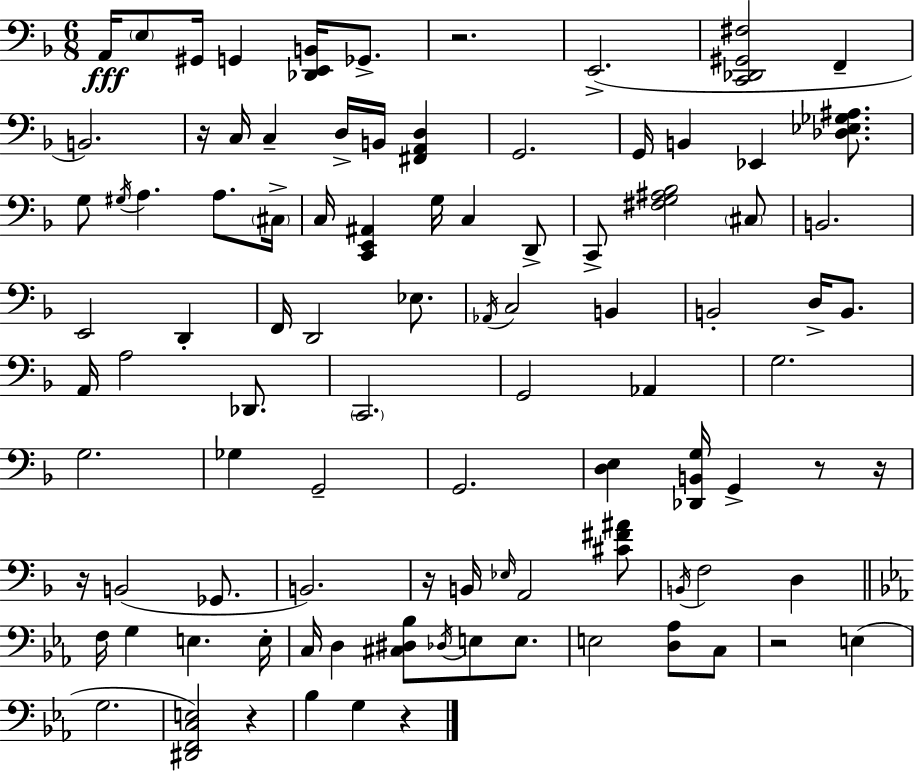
{
  \clef bass
  \numericTimeSignature
  \time 6/8
  \key d \minor
  a,16\fff \parenthesize e8 gis,16 g,4 <des, e, b,>16 ges,8.-> | r2. | e,2.->( | <c, des, gis, fis>2 f,4-- | \break b,2.) | r16 c16 c4-- d16-> b,16 <fis, a, d>4 | g,2. | g,16 b,4 ees,4 <des ees ges ais>8. | \break g8 \acciaccatura { gis16 } a4. a8. \parenthesize cis16-> | c16 <c, e, ais,>4 g16 c4 d,8-> | c,8-> <fis g ais bes>2 \parenthesize cis8 | b,2. | \break e,2 d,4-. | f,16 d,2 ees8. | \acciaccatura { aes,16 } c2 b,4 | b,2-. d16-> b,8. | \break a,16 a2 des,8. | \parenthesize c,2. | g,2 aes,4 | g2. | \break g2. | ges4 g,2-- | g,2. | <d e>4 <des, b, g>16 g,4-> r8 r16 | \break r16 b,2( ges,8. | b,2.) | r16 b,16 \grace { ees16 } a,2 <cis' fis' ais'>8 | \acciaccatura { b,16 } f2 d4 | \break \bar "||" \break \key ees \major f16 g4 e4. e16-. | c16 d4 <cis dis bes>8 \acciaccatura { des16 } e8 e8. | e2 <d aes>8 c8 | r2 e4( | \break g2. | <dis, f, c e>2) r4 | bes4 g4 r4 | \bar "|."
}